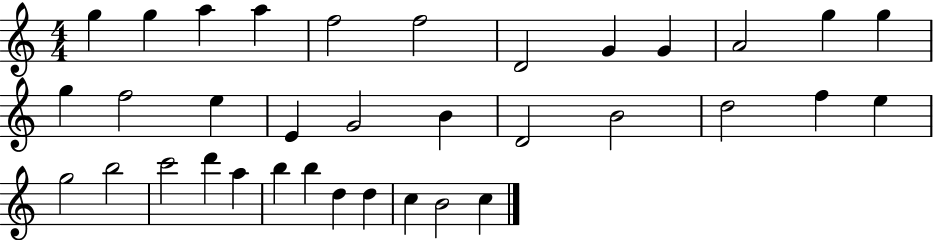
X:1
T:
M:4/4
L:1/8
K:C
g2 g2 a2 a2 | f4 f4 | D4 G2 G2 | A4 g2 g2 |
g2 f4 e2 | E2 G4 B2 | D4 B4 | d4 f2 e2 |
g4 b4 | c'4 d'2 a2 | b2 b2 d2 d2 | c2 B4 c2 |]